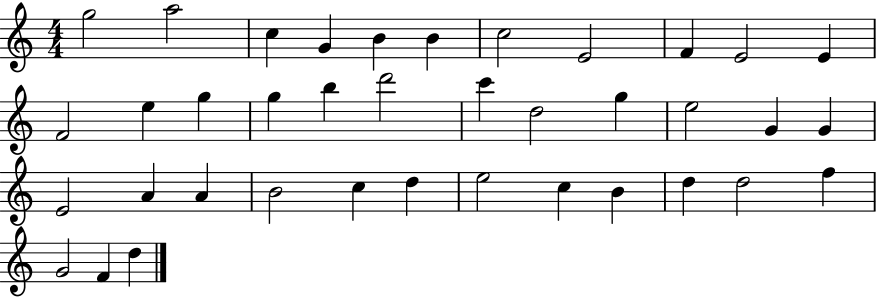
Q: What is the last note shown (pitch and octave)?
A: D5